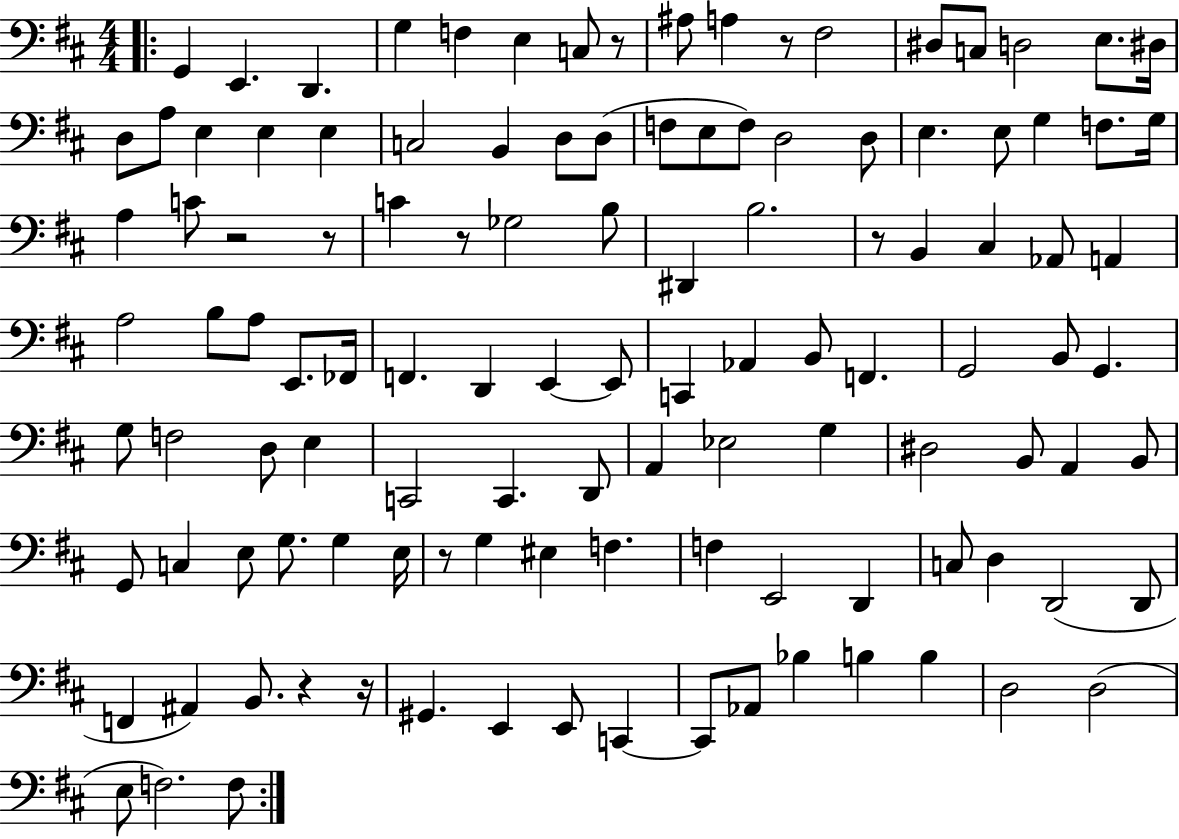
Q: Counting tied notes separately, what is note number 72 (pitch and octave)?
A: D#3